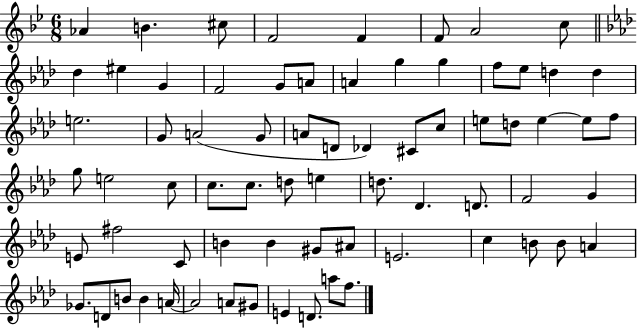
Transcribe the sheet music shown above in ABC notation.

X:1
T:
M:6/8
L:1/8
K:Bb
_A2 =B3 ^c | F4 F2 | F A4 c ||
K:Fm
d2 ^e2 G2 | F4 G =A | =A2 g2 g2 | f e =d2 =d2 |
=e6 | G (=A4 G | =A =D _D2) ^C =c | =e =d =e2- =e f |
g =e4 c | c3/2 c3/2 =d =e2 | =d3/2 _D3 =D3/2 | F4 G2 |
=E ^f4 C | =B2 =B2 ^G ^A | =E6 | c2 =B =B =A2 |
_G3/2 =D =B =B2 =A/2- | =A4 =A ^G | =E2 =D3/2 =a f3/2 |]